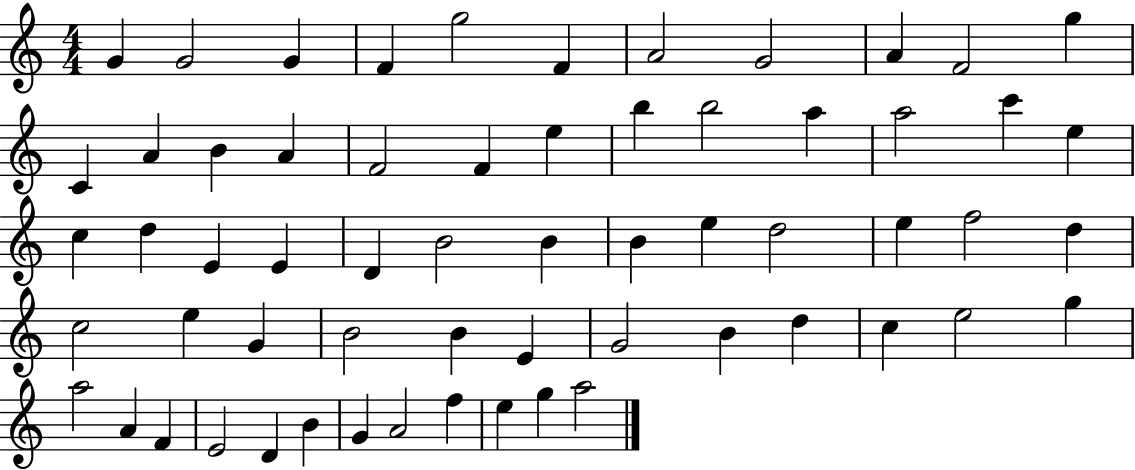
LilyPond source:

{
  \clef treble
  \numericTimeSignature
  \time 4/4
  \key c \major
  g'4 g'2 g'4 | f'4 g''2 f'4 | a'2 g'2 | a'4 f'2 g''4 | \break c'4 a'4 b'4 a'4 | f'2 f'4 e''4 | b''4 b''2 a''4 | a''2 c'''4 e''4 | \break c''4 d''4 e'4 e'4 | d'4 b'2 b'4 | b'4 e''4 d''2 | e''4 f''2 d''4 | \break c''2 e''4 g'4 | b'2 b'4 e'4 | g'2 b'4 d''4 | c''4 e''2 g''4 | \break a''2 a'4 f'4 | e'2 d'4 b'4 | g'4 a'2 f''4 | e''4 g''4 a''2 | \break \bar "|."
}